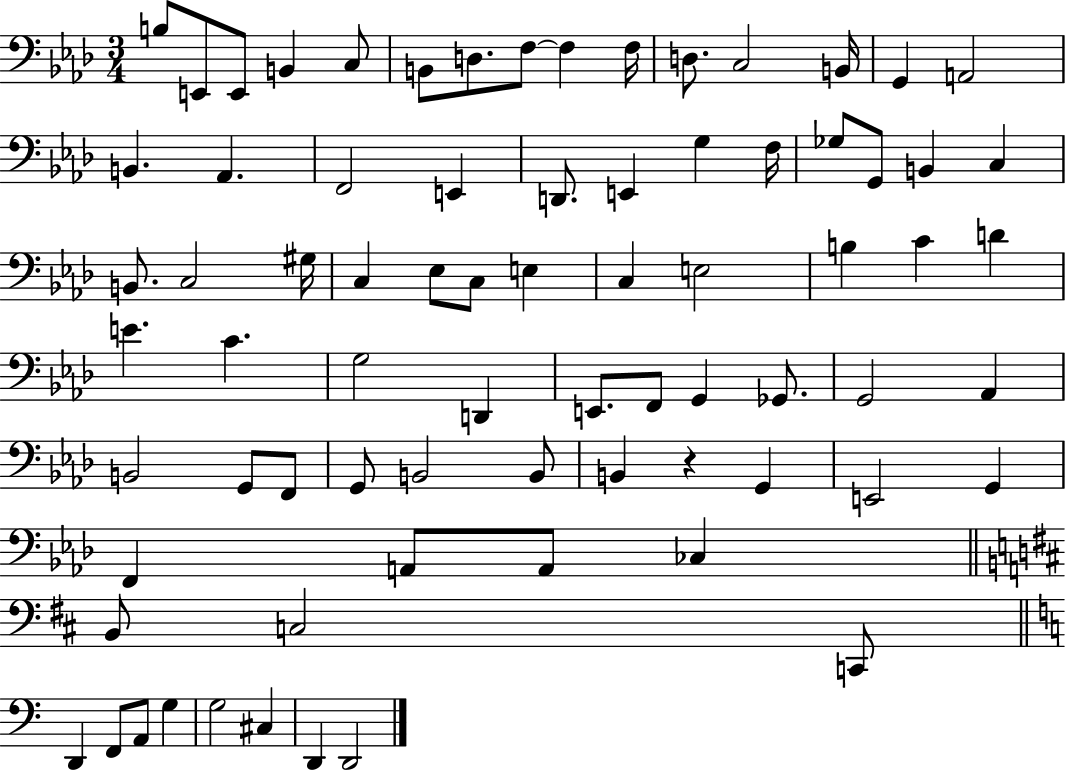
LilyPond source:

{
  \clef bass
  \numericTimeSignature
  \time 3/4
  \key aes \major
  b8 e,8 e,8 b,4 c8 | b,8 d8. f8~ f4 f16 | d8. c2 b,16 | g,4 a,2 | \break b,4. aes,4. | f,2 e,4 | d,8. e,4 g4 f16 | ges8 g,8 b,4 c4 | \break b,8. c2 gis16 | c4 ees8 c8 e4 | c4 e2 | b4 c'4 d'4 | \break e'4. c'4. | g2 d,4 | e,8. f,8 g,4 ges,8. | g,2 aes,4 | \break b,2 g,8 f,8 | g,8 b,2 b,8 | b,4 r4 g,4 | e,2 g,4 | \break f,4 a,8 a,8 ces4 | \bar "||" \break \key d \major b,8 c2 c,8 | \bar "||" \break \key c \major d,4 f,8 a,8 g4 | g2 cis4 | d,4 d,2 | \bar "|."
}